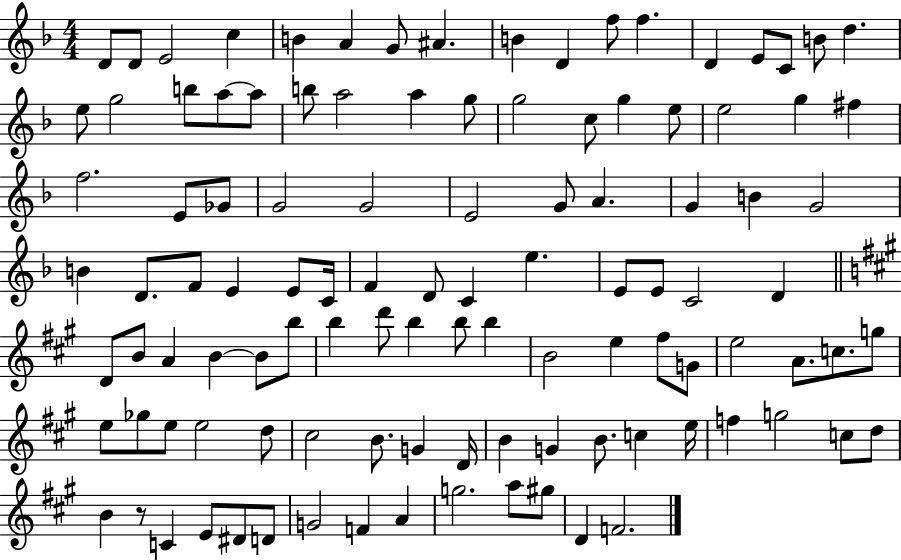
D4/e D4/e E4/h C5/q B4/q A4/q G4/e A#4/q. B4/q D4/q F5/e F5/q. D4/q E4/e C4/e B4/e D5/q. E5/e G5/h B5/e A5/e A5/e B5/e A5/h A5/q G5/e G5/h C5/e G5/q E5/e E5/h G5/q F#5/q F5/h. E4/e Gb4/e G4/h G4/h E4/h G4/e A4/q. G4/q B4/q G4/h B4/q D4/e. F4/e E4/q E4/e C4/s F4/q D4/e C4/q E5/q. E4/e E4/e C4/h D4/q D4/e B4/e A4/q B4/q B4/e B5/e B5/q D6/e B5/q B5/e B5/q B4/h E5/q F#5/e G4/e E5/h A4/e. C5/e. G5/e E5/e Gb5/e E5/e E5/h D5/e C#5/h B4/e. G4/q D4/s B4/q G4/q B4/e. C5/q E5/s F5/q G5/h C5/e D5/e B4/q R/e C4/q E4/e D#4/e D4/e G4/h F4/q A4/q G5/h. A5/e G#5/e D4/q F4/h.